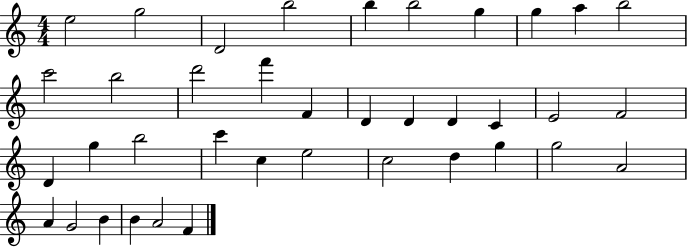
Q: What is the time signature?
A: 4/4